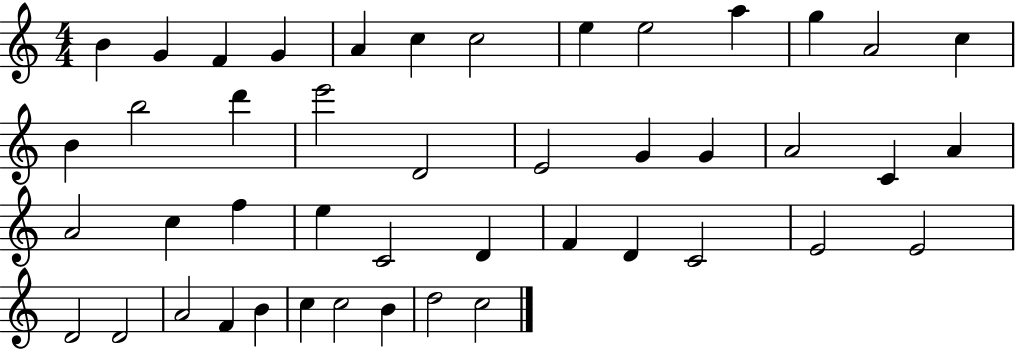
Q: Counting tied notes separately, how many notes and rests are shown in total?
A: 45